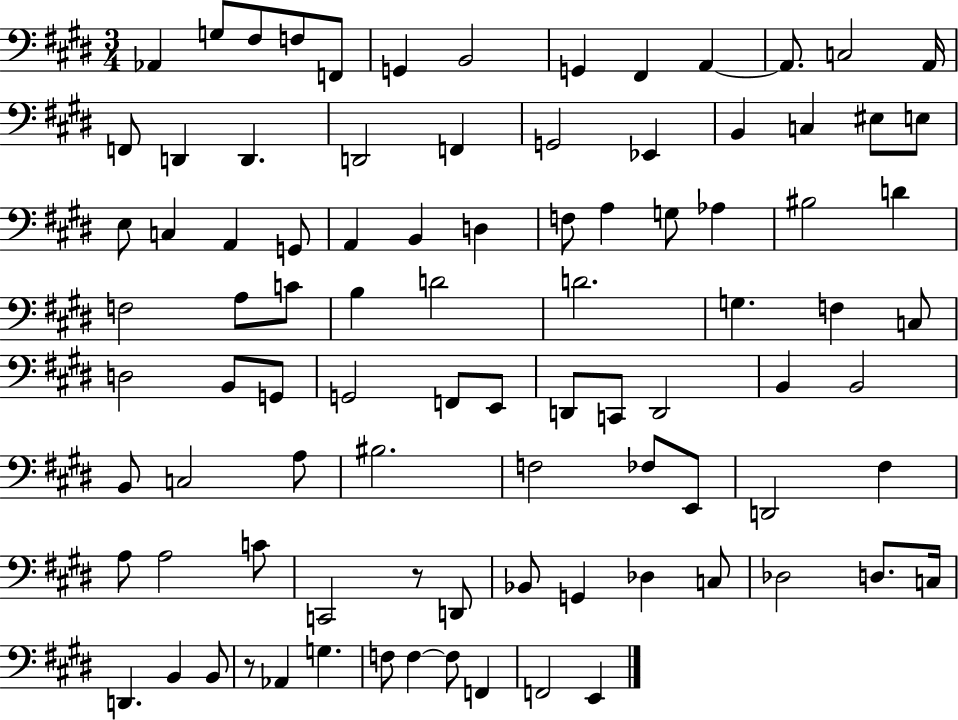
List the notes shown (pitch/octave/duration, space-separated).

Ab2/q G3/e F#3/e F3/e F2/e G2/q B2/h G2/q F#2/q A2/q A2/e. C3/h A2/s F2/e D2/q D2/q. D2/h F2/q G2/h Eb2/q B2/q C3/q E#3/e E3/e E3/e C3/q A2/q G2/e A2/q B2/q D3/q F3/e A3/q G3/e Ab3/q B#3/h D4/q F3/h A3/e C4/e B3/q D4/h D4/h. G3/q. F3/q C3/e D3/h B2/e G2/e G2/h F2/e E2/e D2/e C2/e D2/h B2/q B2/h B2/e C3/h A3/e B#3/h. F3/h Fb3/e E2/e D2/h F#3/q A3/e A3/h C4/e C2/h R/e D2/e Bb2/e G2/q Db3/q C3/e Db3/h D3/e. C3/s D2/q. B2/q B2/e R/e Ab2/q G3/q. F3/e F3/q F3/e F2/q F2/h E2/q